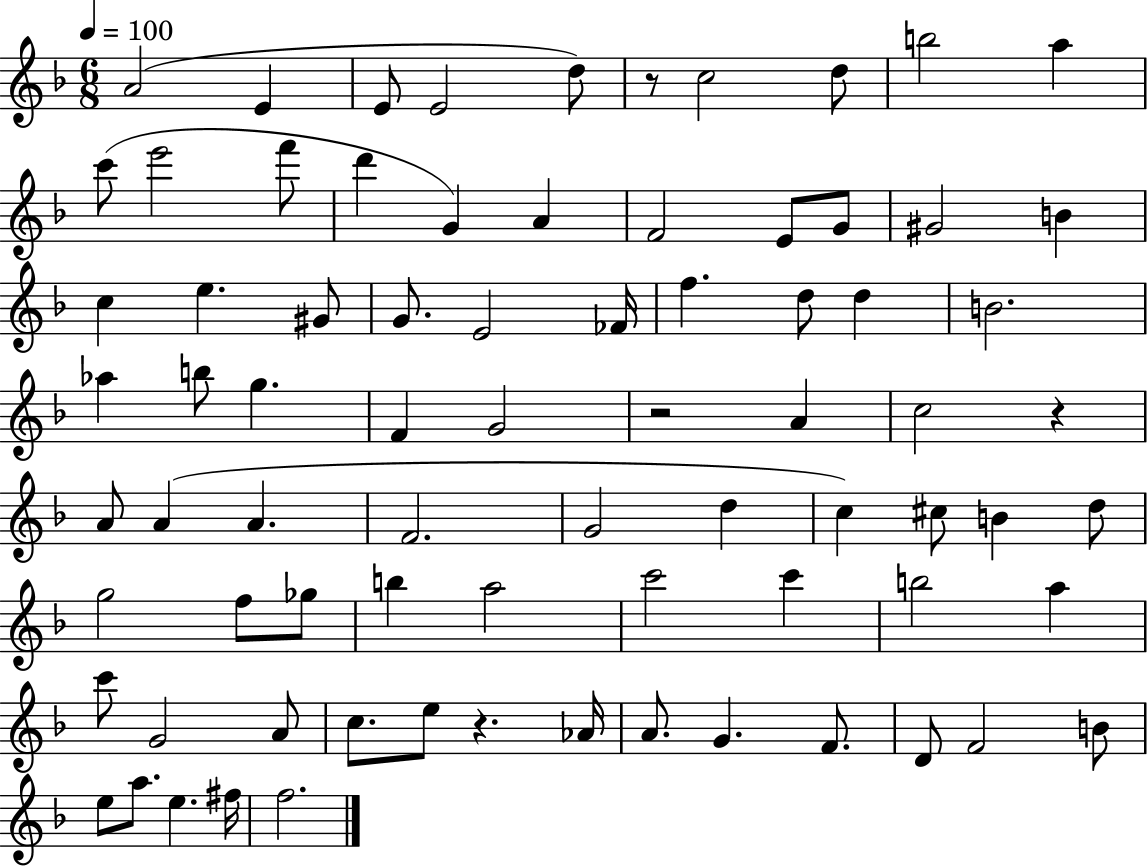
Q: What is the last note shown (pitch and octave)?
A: F5